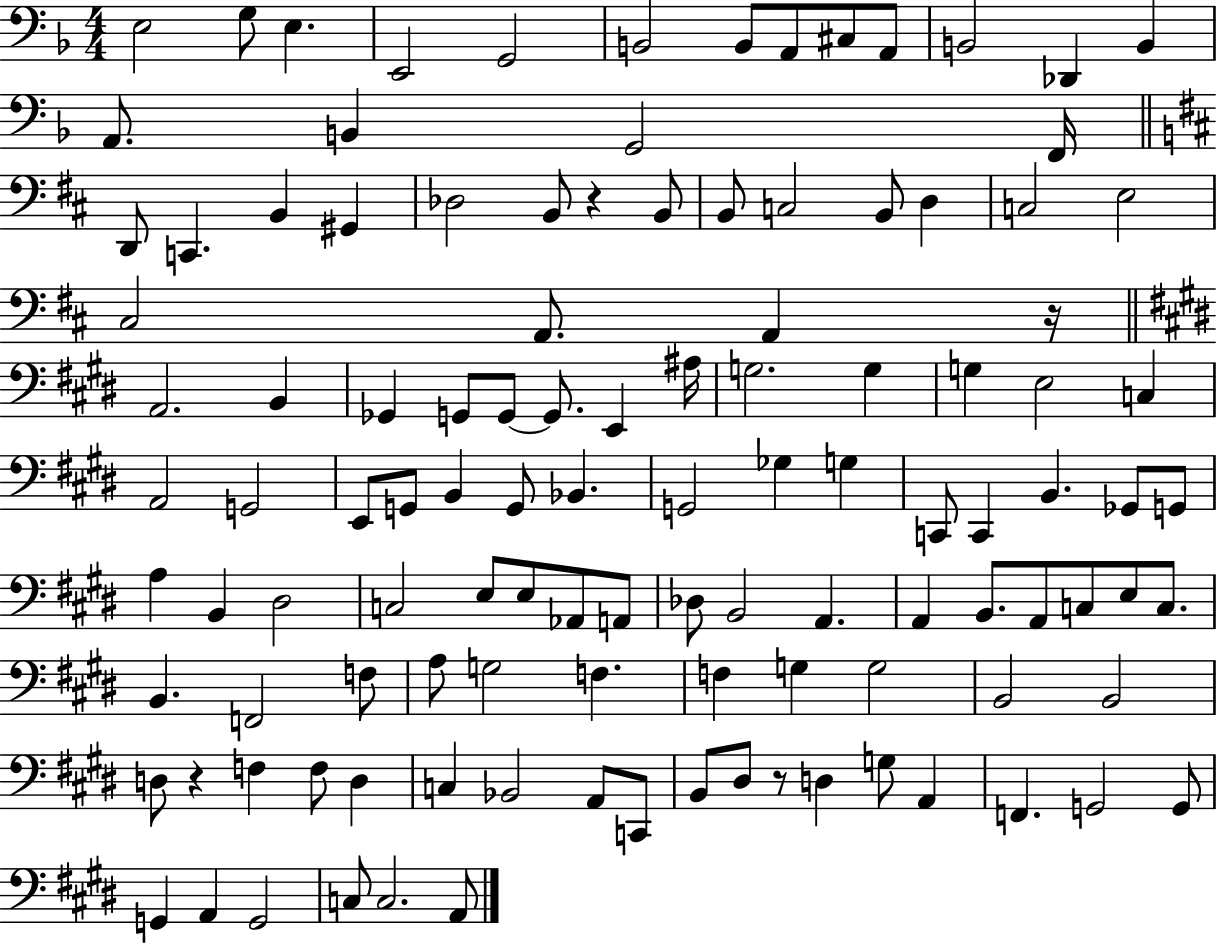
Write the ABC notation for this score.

X:1
T:
M:4/4
L:1/8
K:F clef=bass
E,4 G, E,3 | E,,4 G,,4 | =B,,4 =B,, A,, ^C, A,, | =B,,4 _D,,2 =B,,2 |
A,,3/2 =B,,2 G,,4 F,,/2 ||
K:D clef=bass
D,, =C,,3 B,,2 ^G,,2 | _D,4 B,, z2 B,, | B,, =C,4 B,, D,2 | =C,4 E,4 |
C,4 A,,3/2 A,,2 z/2 ||
K:E clef=bass
A,,6 B,,2 | _G,,2 =G,, =G,,- =G,,3/2 E,,2 ^A,/2 | =G,6 =G,2 | =G,2 E,4 =C,2 |
A,,4 =G,,4 | E,, =G,, B,,2 =G,, _B,,3 | =G,,4 _G,2 =G,2 | =C,, =C,,2 B,,3 _G,, =G,, |
A,2 B,,2 D,4 | =C,4 E, E, _A,, =A,, | _D, B,,4 A,,3 | A,,2 B,,3/2 A,, =C, E, =C,3/2 |
B,,3 =F,,4 =F, | A, =G,4 =F,3 | =F,2 =G,2 =G,4 | B,,4 B,,4 |
=D, z2 =F,2 =F, =D,2 | =C,2 _B,,4 A,, =C,, | B,, D, z =D,2 =G, A,,2 | =F,,3 =G,,4 =G,, |
=G,,2 A,,2 =G,,4 | =C, =C,6 A,, |]